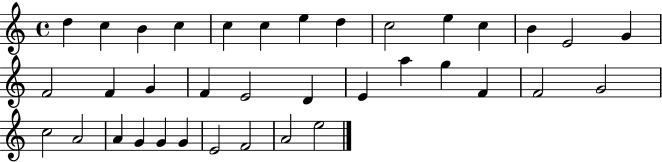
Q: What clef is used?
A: treble